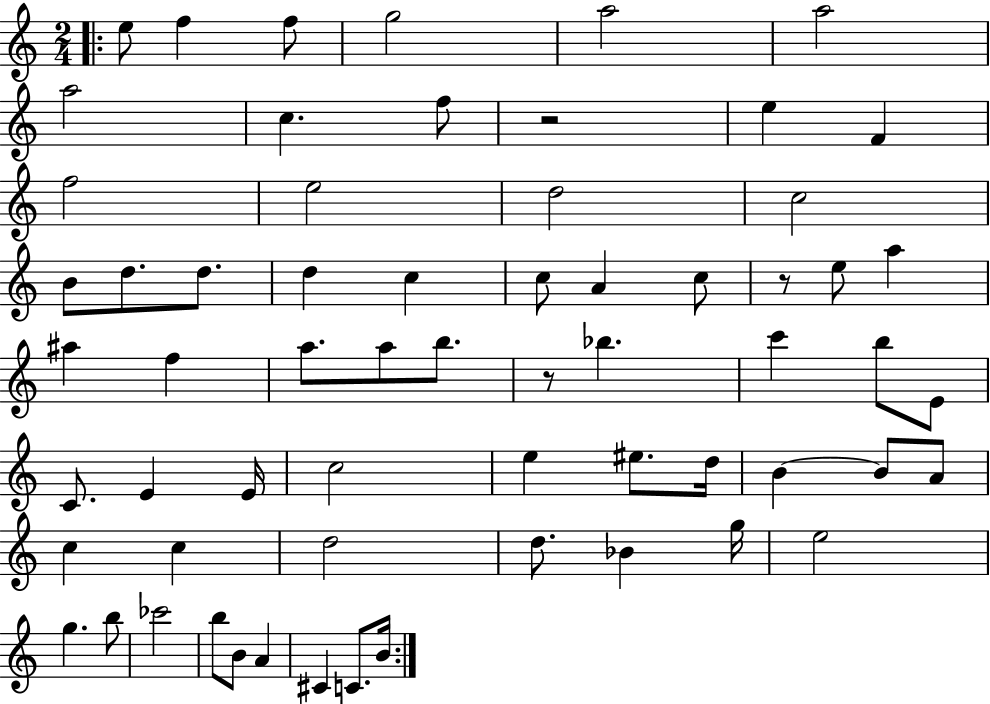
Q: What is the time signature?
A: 2/4